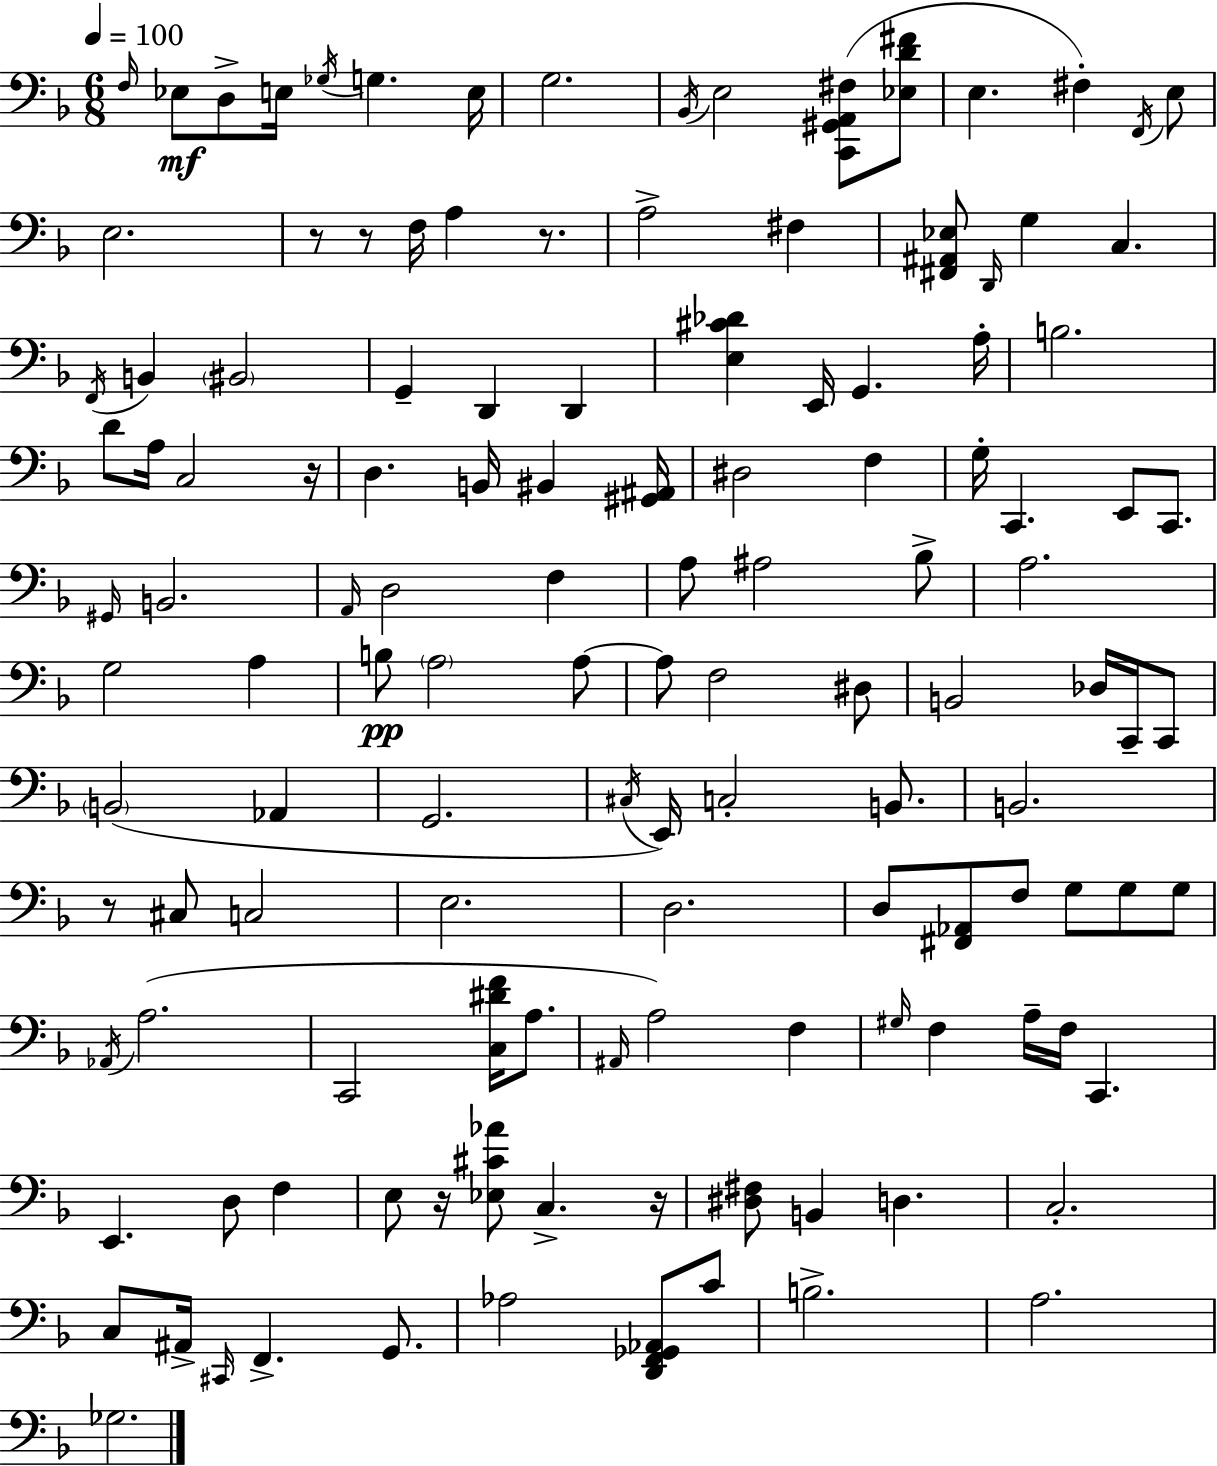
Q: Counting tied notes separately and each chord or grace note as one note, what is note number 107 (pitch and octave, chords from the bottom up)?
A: C3